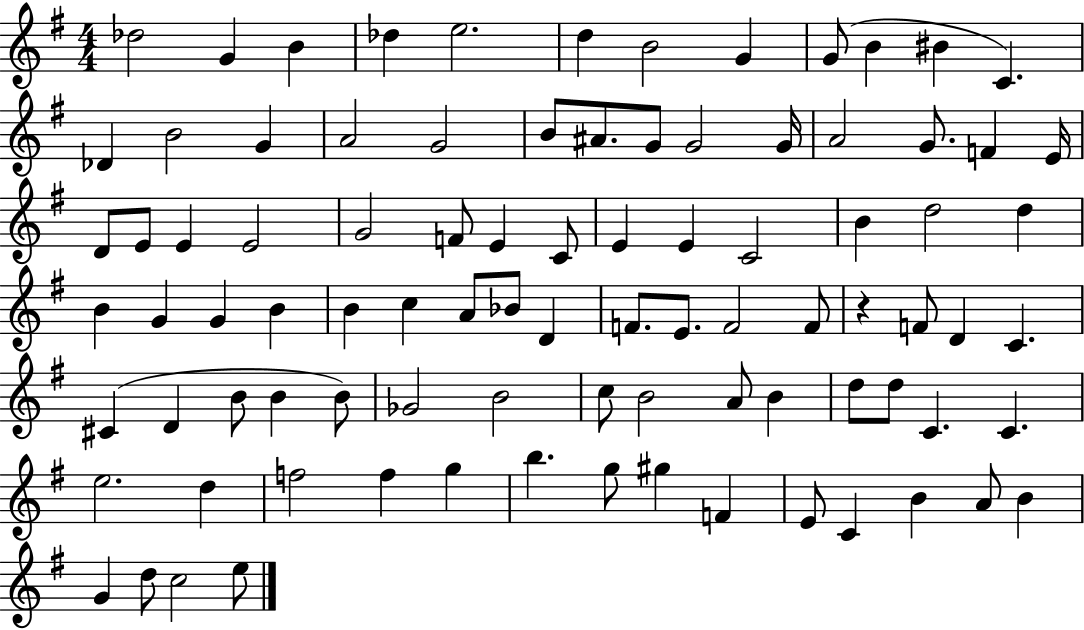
X:1
T:
M:4/4
L:1/8
K:G
_d4 G2 B2 | _d2 e6 | d2 B4 G2 | (G B2 ^B2 C3) |
_D2 B4 G2 | A4 G4 | B ^A3/2 G G4 G/2 | A4 G3/2 =F2 E/2 |
D E E2 E4 | G4 =F E2 C | E2 E2 C4 | B2 d4 d2 |
B2 G2 G2 B2 | B2 c2 A _B D2 | =F3/2 E3/2 =F4 =F | z2 =F D2 C3 |
(^C2 D2 B B2 B) | _G4 B4 | c B4 A B2 | d d C3 C3 |
e6 d2 | =f4 =f2 g2 | b3 g ^g2 =F2 | E C2 B2 A B2 |
G2 d c4 e |]